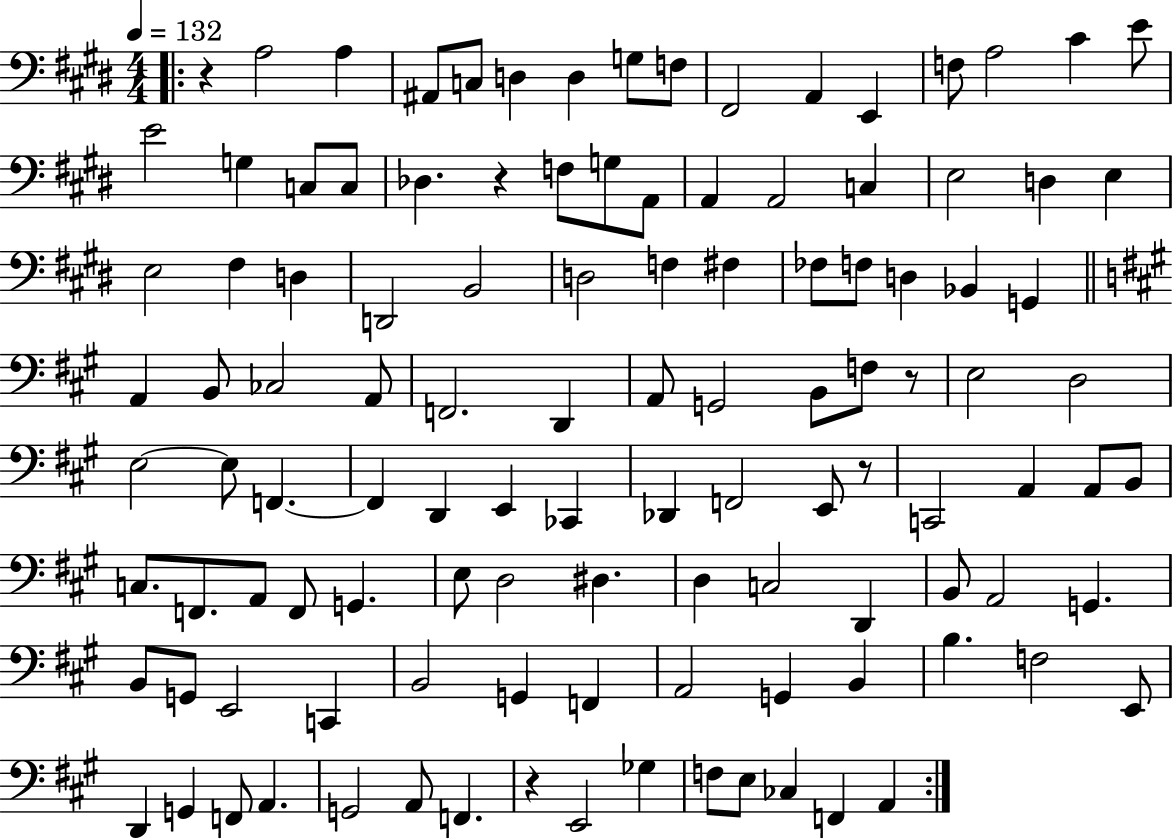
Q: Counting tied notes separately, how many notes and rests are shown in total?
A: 114